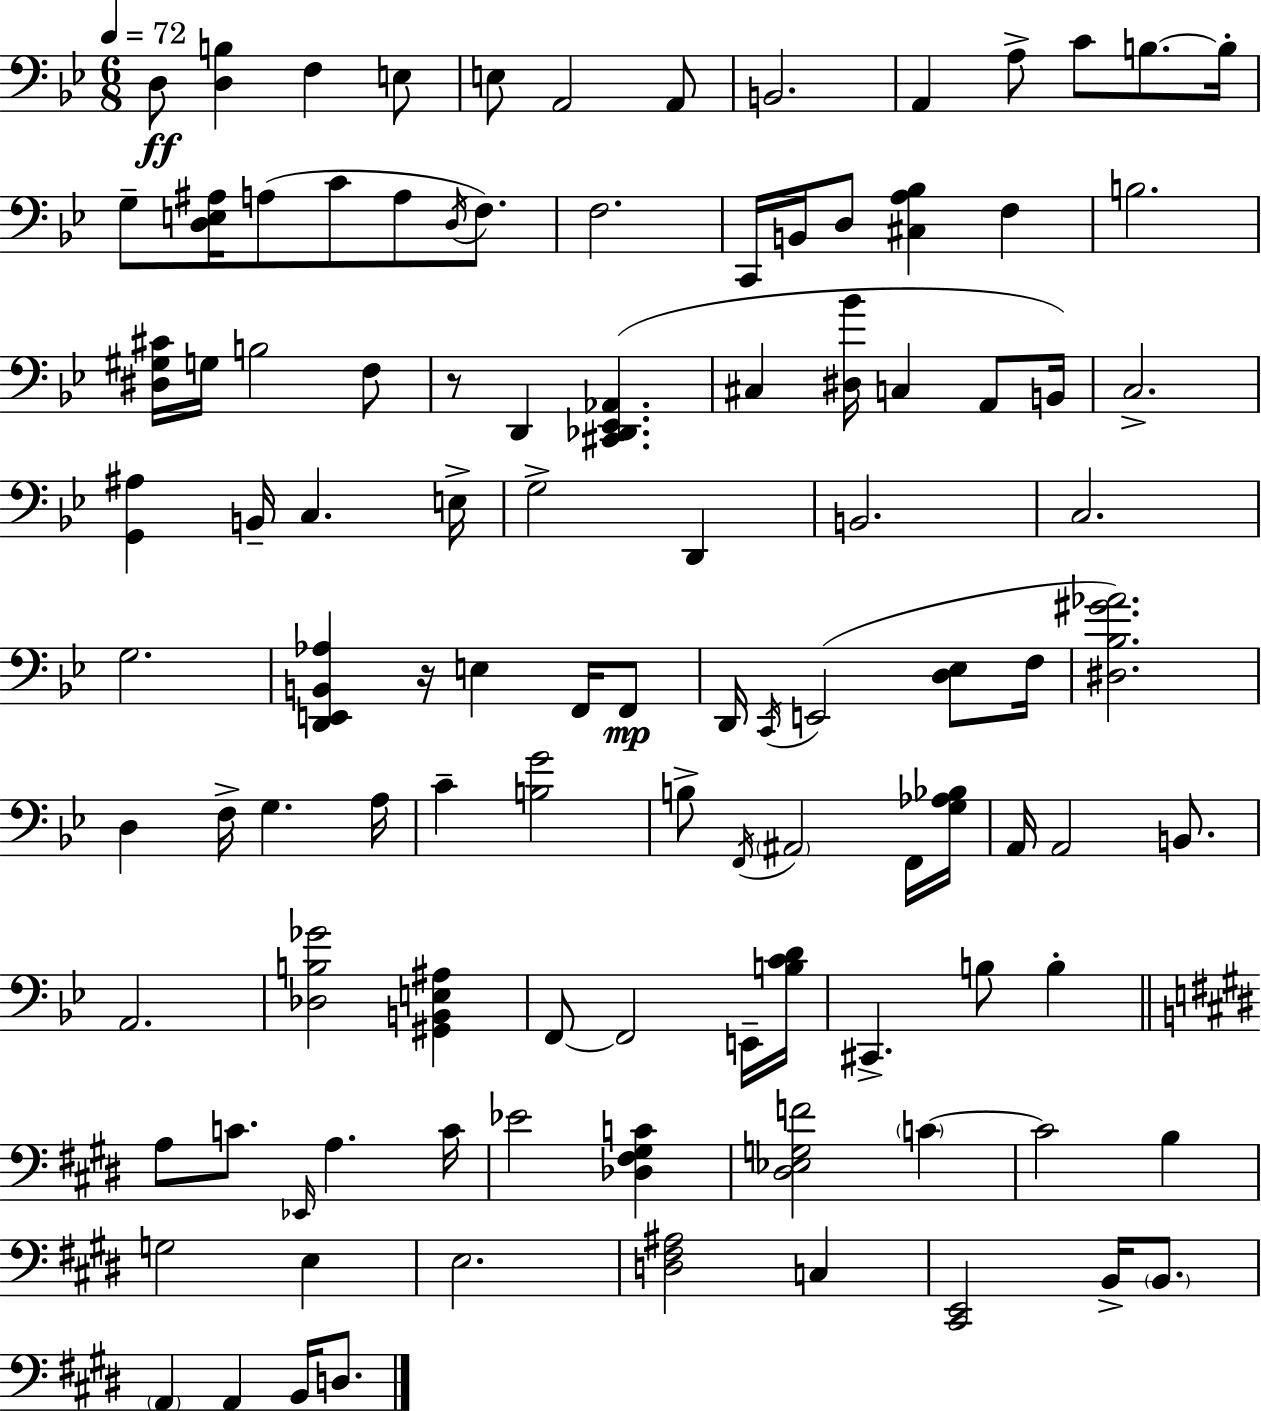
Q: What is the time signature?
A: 6/8